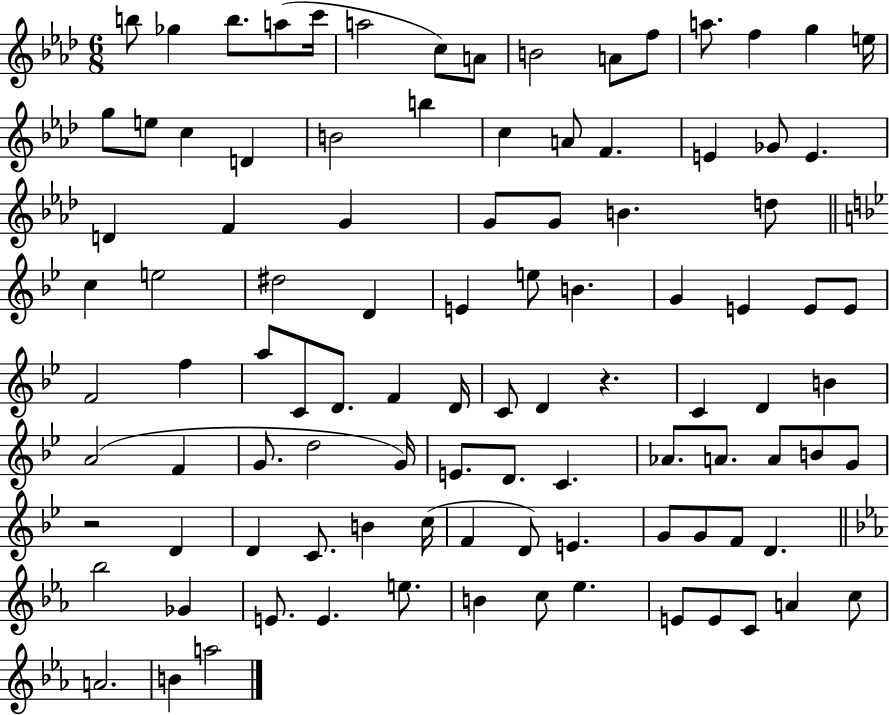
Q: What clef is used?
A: treble